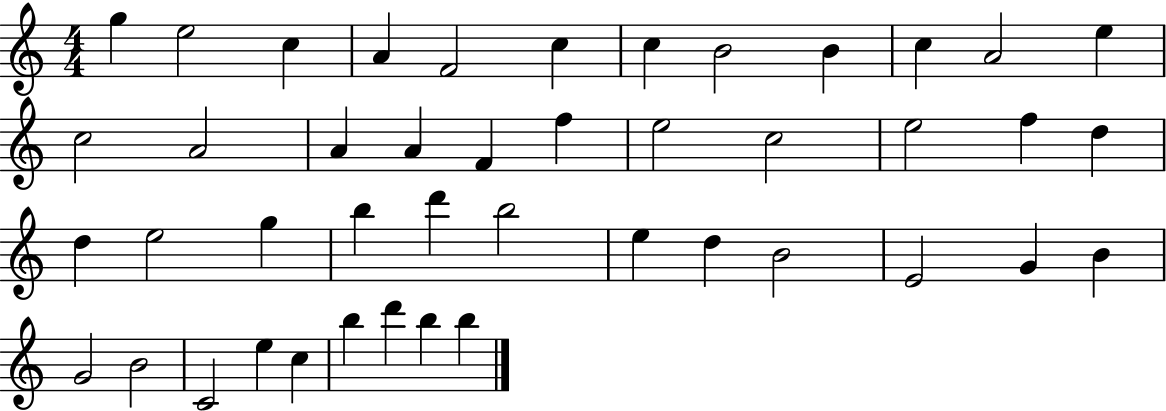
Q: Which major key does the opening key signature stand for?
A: C major